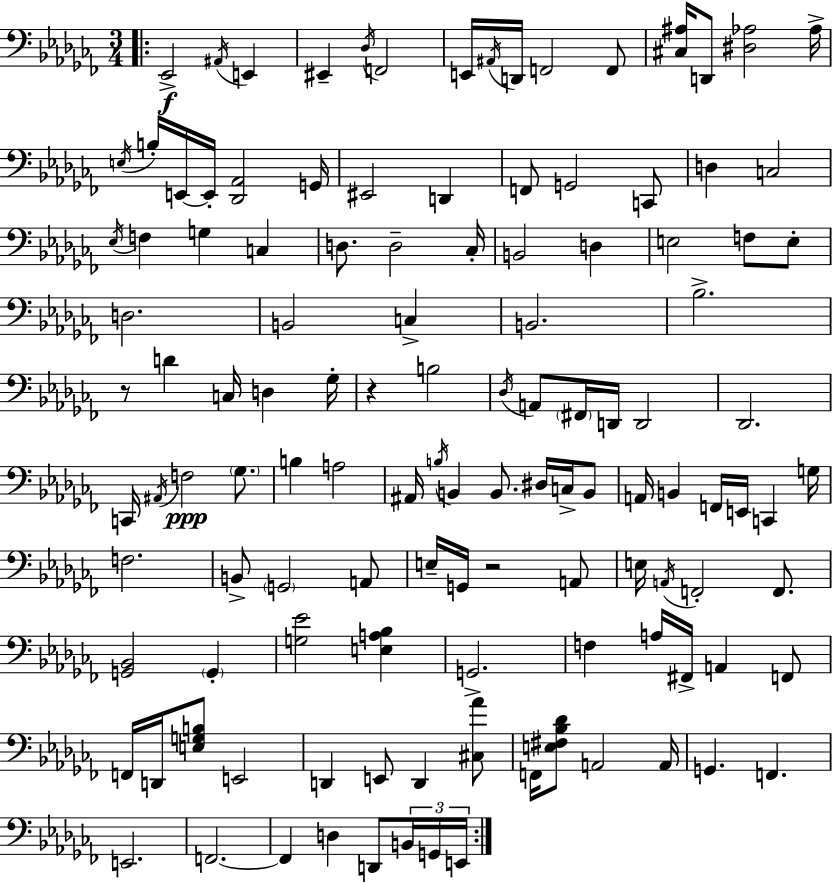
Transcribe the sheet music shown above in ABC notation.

X:1
T:
M:3/4
L:1/8
K:Abm clef=bass
|: !f!!accent!E,,4 {/^A,,/2} =E,,2 | !tenuto!^E,,2 {/D,/2} =F,,4 | =E,,/2 {/^A,,/2} =D,,/2 =F,,4 =F,, | [^C,^A,]/2 =D,, [^D,_A,]4 !accent!_A,/2 |
{/=E,/2} .=B,/2 =E,,/2- .=E,,/2 [D,,A,,]4 =G,,/2 | ^E,,4 =D,,2 | =F,, =G,,4 =C,, | =D,2 =C,4 |
{/E,/2} =F,2 =G,2 =C,2 | =D,3/2 !tenuto!=D,4 .C,/2 | =B,,4 =D,2 | =E,4 =F, .=E, |
=D,6 | =B,,4 !accent!=C,2 | =B,,6 | !accent!B,6 |
z =D2 =C,/2 =D,2 .G,/2 | z2 =B,4 | {/D,/2} =A,, ^F,,/2 =D,,/2 =D,,4 | D,,6 |
=C,,/2 {/^A,,/2} !ppp!=F,4 G,3/2 | =B,2 =A,4 | ^A,,/2 {/=B,/2} =B,,2 =B,,3/2 ^D,/2 !accent!=C,/2 =B,, | =A,,/2 =B,,2 =F,,/2 =E,,/2 =C,,2 =G,/2 |
=F,6 | !accent!=B,, =G,,4 =A,, | !tenuto!=E,/2 =G,,/2 z4 =A,, | =E,/2 {/=A,,/2} .=F,,4 =F,,3/2 |
[=G,,B,,]4 .=G,,2 | [=G,E]4 [=E,=A,B,]2 | !accent!=G,,6 | =F,2 =A,/2 !accent!^F,,/2 =A,,2 =F,, |
=F,,/2 =D,,/2 [=E,=G,=B,] =E,,4 | =D,,2 =E,, =D,,2 [^C,A] | =F,,/2 [=E,^F,B,D] =A,,4 =A,,/2 | =G,,3 =F,,3 |
=E,,6 | =F,,6- | =F,,2 =D,2 =D,, (3=B,,/2 =G,,/2 =E,,/2 :|